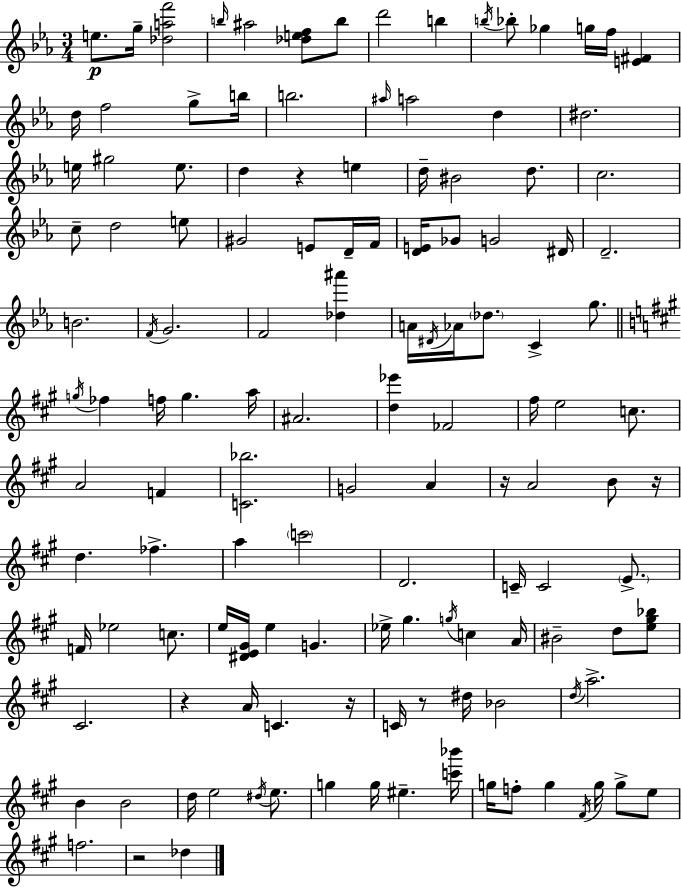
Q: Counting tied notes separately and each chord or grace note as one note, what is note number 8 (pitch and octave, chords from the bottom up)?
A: D6